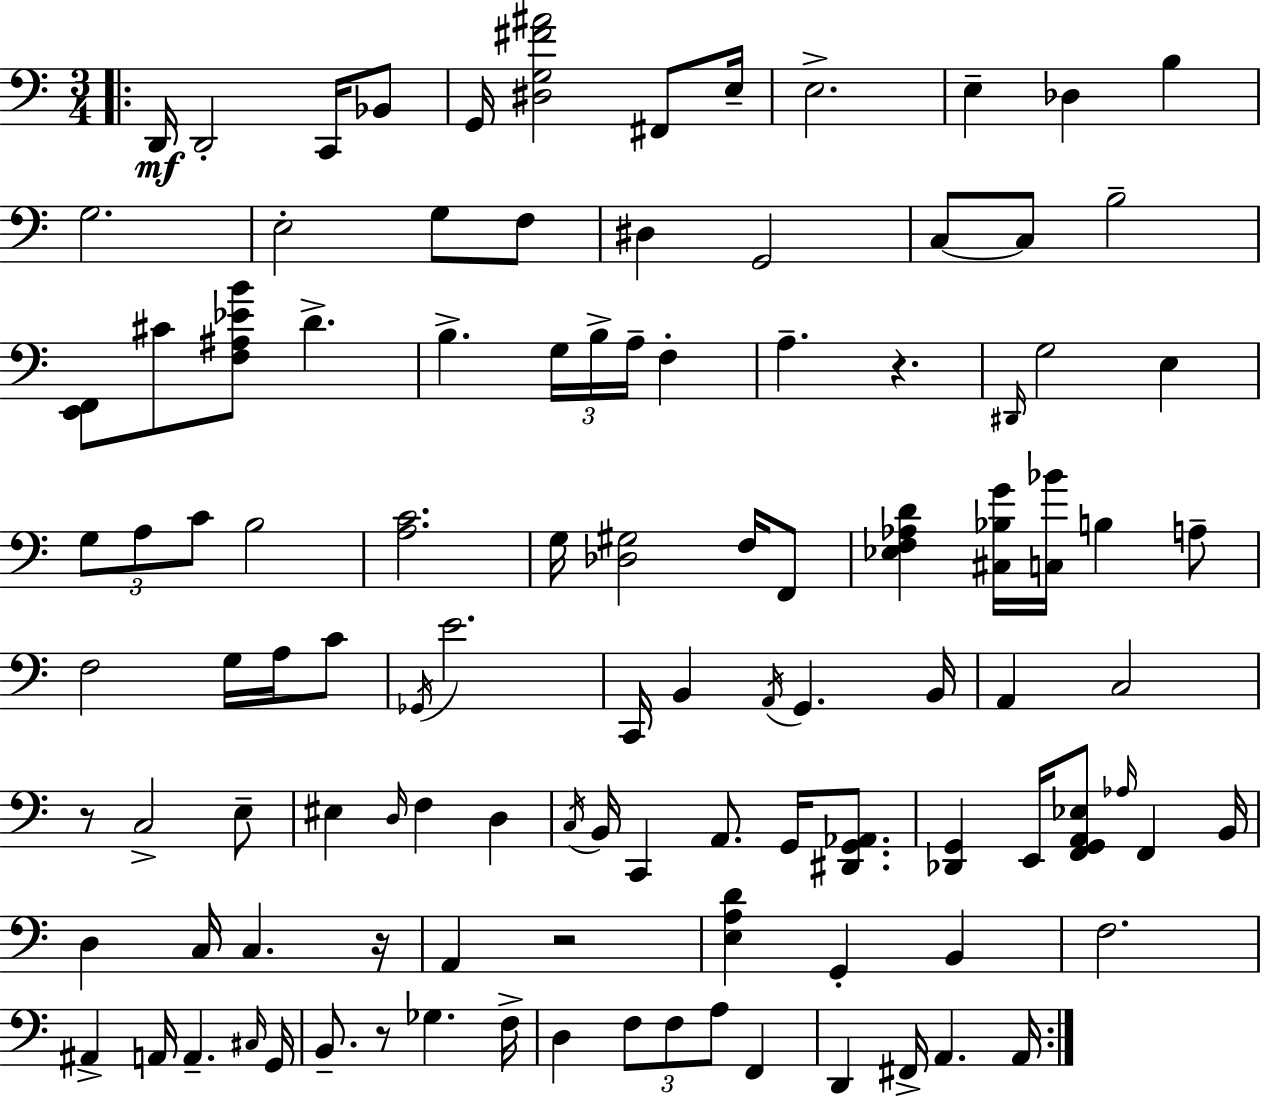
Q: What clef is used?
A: bass